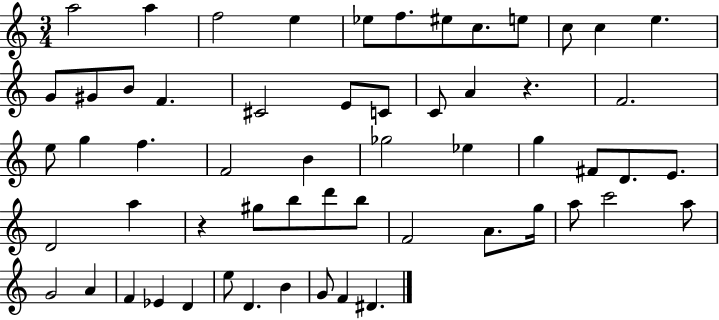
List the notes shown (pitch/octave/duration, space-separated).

A5/h A5/q F5/h E5/q Eb5/e F5/e. E#5/e C5/e. E5/e C5/e C5/q E5/q. G4/e G#4/e B4/e F4/q. C#4/h E4/e C4/e C4/e A4/q R/q. F4/h. E5/e G5/q F5/q. F4/h B4/q Gb5/h Eb5/q G5/q F#4/e D4/e. E4/e. D4/h A5/q R/q G#5/e B5/e D6/e B5/e F4/h A4/e. G5/s A5/e C6/h A5/e G4/h A4/q F4/q Eb4/q D4/q E5/e D4/q. B4/q G4/e F4/q D#4/q.